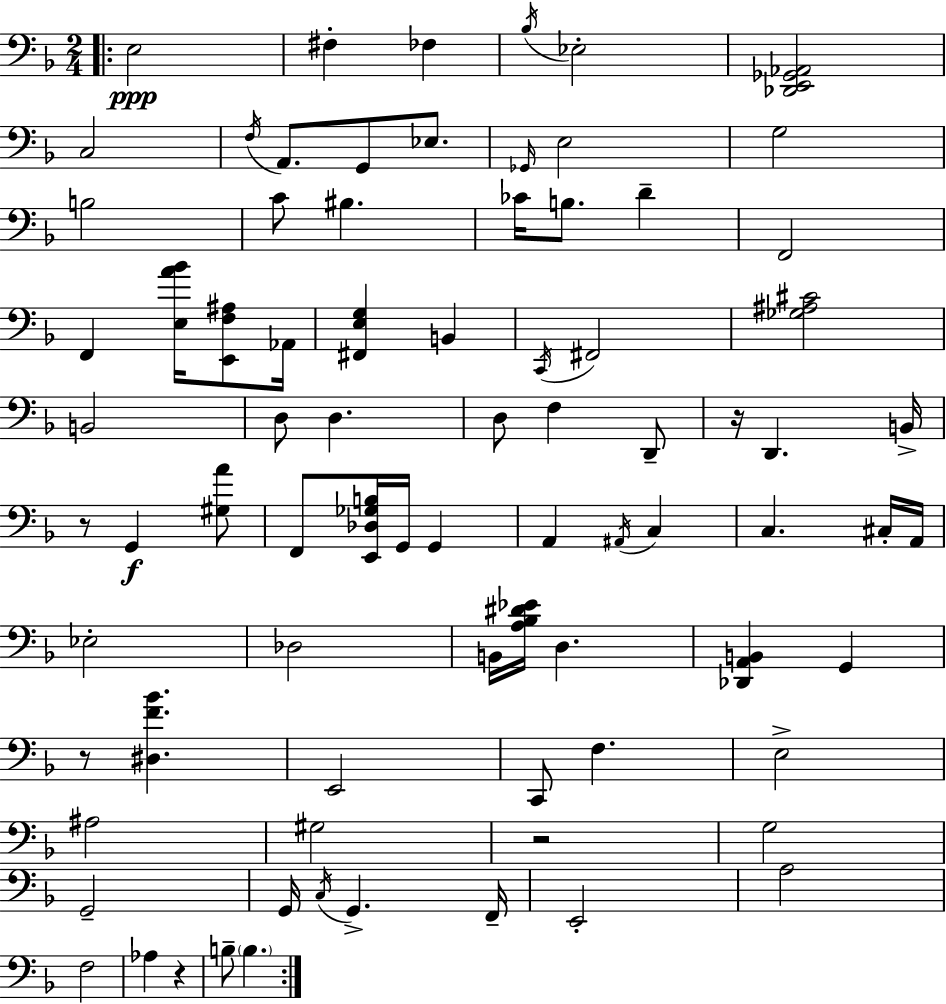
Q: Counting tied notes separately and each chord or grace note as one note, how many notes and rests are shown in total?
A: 81